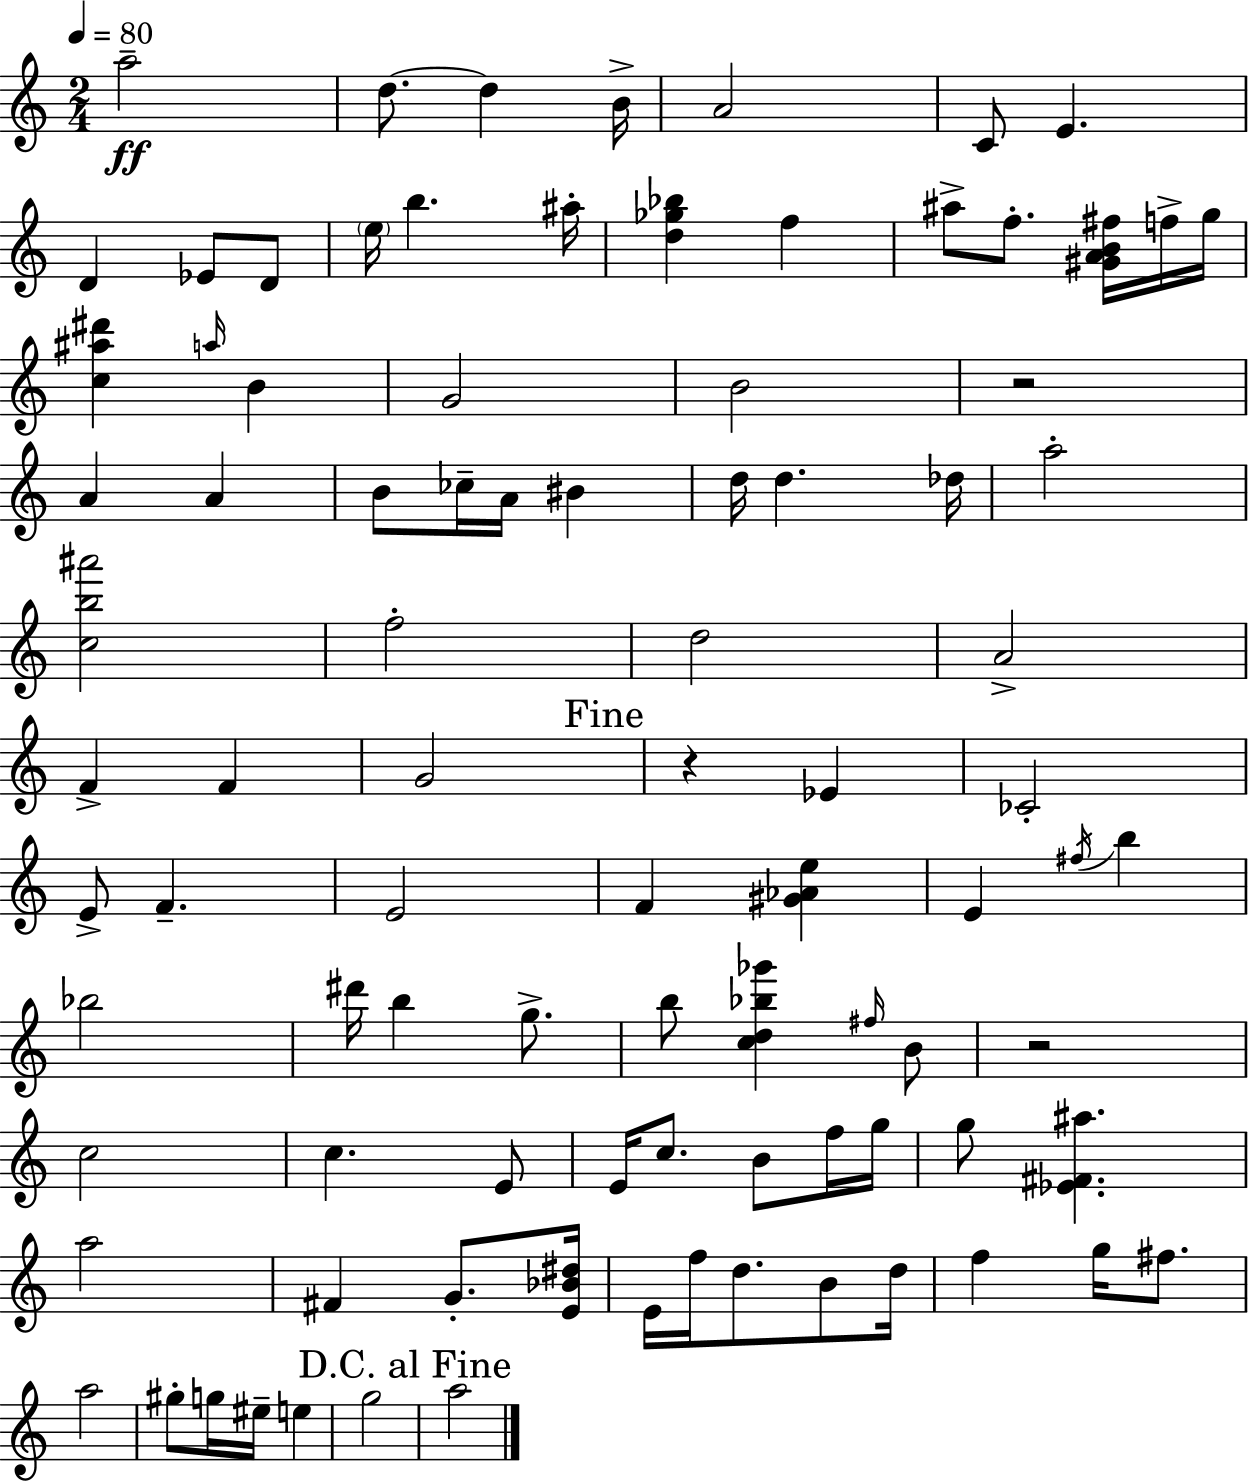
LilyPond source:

{
  \clef treble
  \numericTimeSignature
  \time 2/4
  \key c \major
  \tempo 4 = 80
  a''2--\ff | d''8.~ d''4 b'16-> | a'2 | c'8 e'4. | \break d'4 ees'8 d'8 | \parenthesize e''16 b''4. ais''16-. | <d'' ges'' bes''>4 f''4 | ais''8-> f''8.-. <gis' a' b' fis''>16 f''16-> g''16 | \break <c'' ais'' dis'''>4 \grace { a''16 } b'4 | g'2 | b'2 | r2 | \break a'4 a'4 | b'8 ces''16-- a'16 bis'4 | d''16 d''4. des''16 | a''2-. | \break <c'' b'' ais'''>2 | f''2-. | d''2 | a'2-> | \break f'4-> f'4 | g'2 | \once \override Score.RehearsalMark.break-visibility = #begin-of-line-invisible \once \override Score.RehearsalMark.self-alignment-X = #RIGHT \mark "Fine" r4 ees'4 | ces'2-. | \break e'8-> f'4.-- | e'2 | f'4 <gis' aes' e''>4 | e'4 \acciaccatura { fis''16 } b''4 | \break bes''2 | dis'''16 b''4 g''8.-> | b''8 <c'' d'' bes'' ges'''>4 \grace { fis''16 } b'8 | r2 | \break c''2 | c''4. e'8 | e'16 c''8. b'8 f''16 g''16 | g''8 <ees' fis' ais''>4. | \break a''2 | fis'4 g'8.-. <e' bes' dis''>16 | e'16 f''16 d''8. b'8 d''16 | f''4 g''16 fis''8. | \break a''2 | gis''8-. g''16 eis''16-- e''4 | g''2 | a''2 | \break \once \override Score.RehearsalMark.break-visibility = #begin-of-line-invisible \once \override Score.RehearsalMark.self-alignment-X = #RIGHT \mark "D.C. al Fine" \bar "|."
}